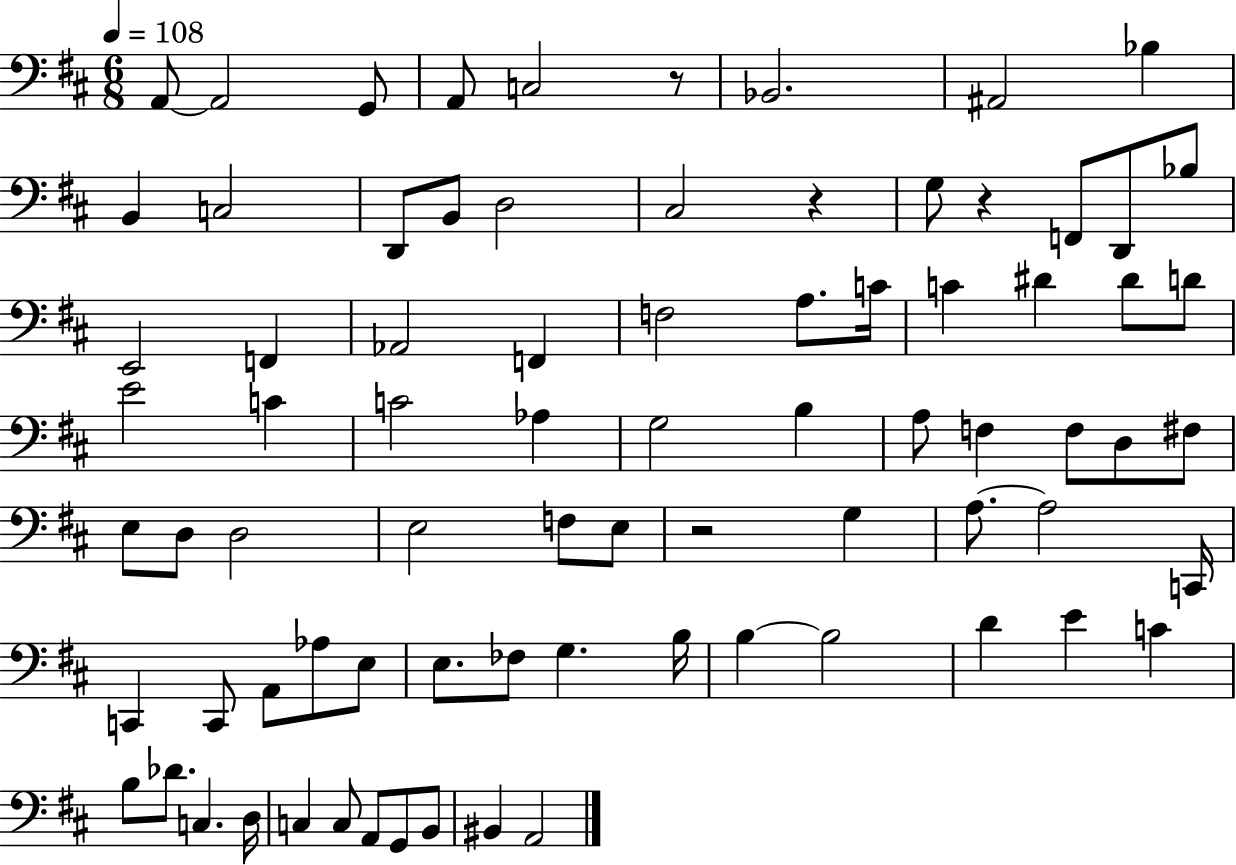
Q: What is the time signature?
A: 6/8